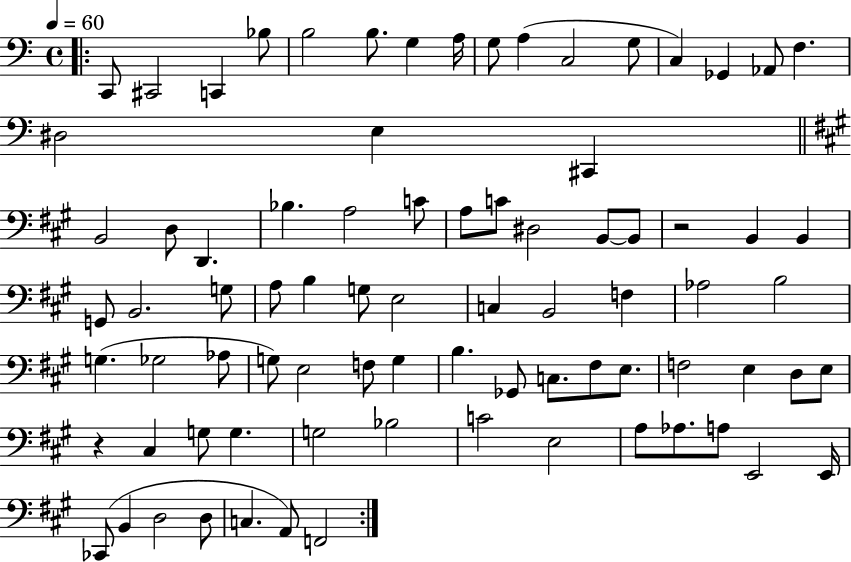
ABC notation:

X:1
T:
M:C
L:1/8
Q:1/4=60
K:C clef=bass
|: C,, ^C,,4 =C,,2 _B, | B,4 B,3/2 G,2 A,/2 | G, (A,2 C,4 G, | C,2) _G,,2 _A,, F,3 |
^D,4 E,2 ^C,,2 ||
K:A clef=bass
B,,4 D, D,,3 | _B,3 A,4 =C | A, =C ^D,4 B,,- B,, | z4 B,,2 B,,2 |
=G,, B,,6 =G, | A, B,2 =G, E,4 | =C,2 B,,4 =F,2 | _A,4 B,4 |
(=G,3 _G,4 _A, | =G,) E,4 =F, =G,2 | B,3 _G,, =C,3/2 F, E,3/2 | =F,4 E,2 D, E, |
z2 C,2 =G, =G,3 | =G,4 _B,4 | =C4 E,4 | A, _A,3/2 =A, E,,4 E,,/2 |
(_C,, B,,2 D,4 D, | =C,3 A,,) =F,,4 :|